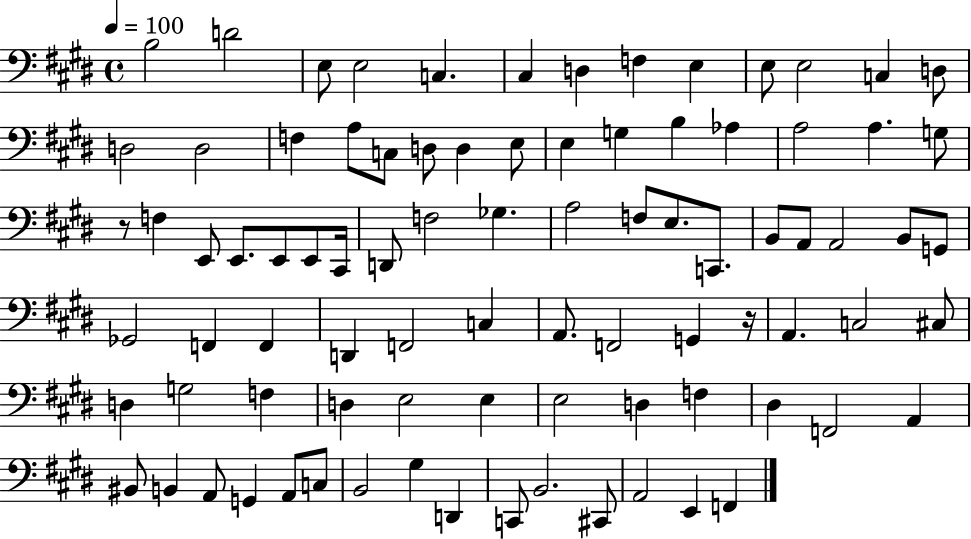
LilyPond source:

{
  \clef bass
  \time 4/4
  \defaultTimeSignature
  \key e \major
  \tempo 4 = 100
  b2 d'2 | e8 e2 c4. | cis4 d4 f4 e4 | e8 e2 c4 d8 | \break d2 d2 | f4 a8 c8 d8 d4 e8 | e4 g4 b4 aes4 | a2 a4. g8 | \break r8 f4 e,8 e,8. e,8 e,8 cis,16 | d,8 f2 ges4. | a2 f8 e8. c,8. | b,8 a,8 a,2 b,8 g,8 | \break ges,2 f,4 f,4 | d,4 f,2 c4 | a,8. f,2 g,4 r16 | a,4. c2 cis8 | \break d4 g2 f4 | d4 e2 e4 | e2 d4 f4 | dis4 f,2 a,4 | \break bis,8 b,4 a,8 g,4 a,8 c8 | b,2 gis4 d,4 | c,8 b,2. cis,8 | a,2 e,4 f,4 | \break \bar "|."
}